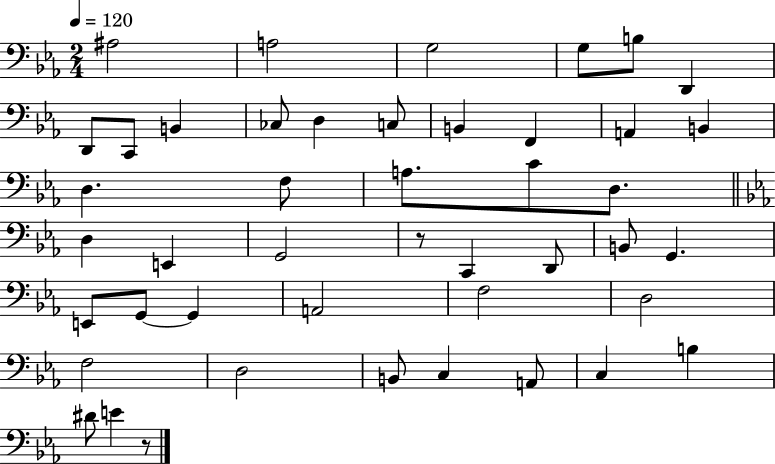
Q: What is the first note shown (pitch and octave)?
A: A#3